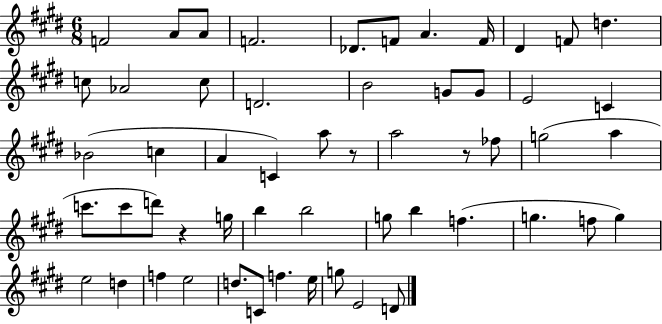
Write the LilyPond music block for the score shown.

{
  \clef treble
  \numericTimeSignature
  \time 6/8
  \key e \major
  f'2 a'8 a'8 | f'2. | des'8. f'8 a'4. f'16 | dis'4 f'8 d''4. | \break c''8 aes'2 c''8 | d'2. | b'2 g'8 g'8 | e'2 c'4 | \break bes'2( c''4 | a'4 c'4) a''8 r8 | a''2 r8 fes''8 | g''2( a''4 | \break c'''8. c'''8 d'''8) r4 g''16 | b''4 b''2 | g''8 b''4 f''4.( | g''4. f''8 g''4) | \break e''2 d''4 | f''4 e''2 | d''8. c'8 f''4. e''16 | g''8 e'2 d'8 | \break \bar "|."
}